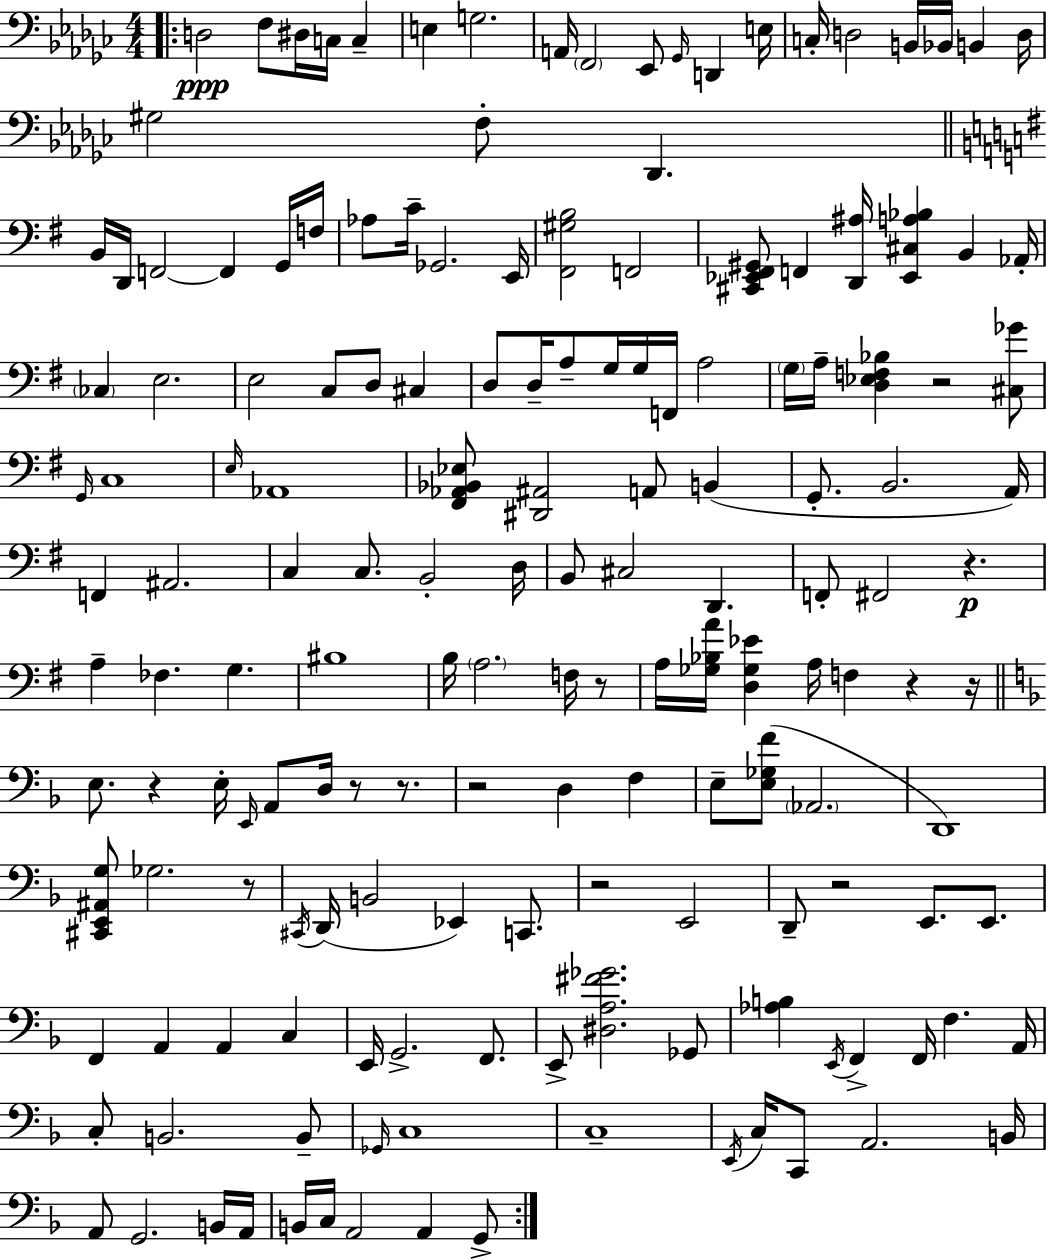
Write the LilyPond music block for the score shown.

{
  \clef bass
  \numericTimeSignature
  \time 4/4
  \key ees \minor
  \repeat volta 2 { \bar ".|:" d2\ppp f8 dis16 c16 c4-- | e4 g2. | a,16 \parenthesize f,2 ees,8 \grace { ges,16 } d,4 e16 | c16-. d2 b,16 bes,16 b,4 d16 | \break gis2 f8-. des,4. | \bar "||" \break \key g \major b,16 d,16 f,2~ f,4 g,16 f16 | aes8 c'16-- ges,2. e,16 | <fis, gis b>2 f,2 | <cis, ees, fis, gis,>8 f,4 <d, ais>16 <ees, cis a bes>4 b,4 aes,16-. | \break \parenthesize ces4 e2. | e2 c8 d8 cis4 | d8 d16-- a8-- g16 g16 f,16 a2 | \parenthesize g16 a16-- <d ees f bes>4 r2 <cis ges'>8 | \break \grace { g,16 } c1 | \grace { e16 } aes,1 | <fis, aes, bes, ees>8 <dis, ais,>2 a,8 b,4( | g,8.-. b,2. a,16) | \break f,4 ais,2. | c4 c8. b,2-. d16 | b,8 cis2 d,4. | f,8-. fis,2 r4.\p | \break a4-- fes4. g4. | bis1 | b16 \parenthesize a2. f16 r8 | a16 <ges bes a'>16 <d ges ees'>4 a16 f4 r4 r16 | \break \bar "||" \break \key d \minor e8. r4 e16-. \grace { e,16 } a,8 d16 r8 r8. | r2 d4 f4 | e8-- <e ges f'>8( \parenthesize aes,2. | d,1) | \break <cis, e, ais, g>8 ges2. r8 | \acciaccatura { cis,16 } d,16( b,2 ees,4) c,8. | r2 e,2 | d,8-- r2 e,8. e,8. | \break f,4 a,4 a,4 c4 | e,16 g,2.-> f,8. | e,8-> <dis a fis' ges'>2. ges,8 | <aes b>4 \acciaccatura { e,16 } f,4-> f,16 f4. a,16 | \break c8-. b,2. b,8-- | \grace { ges,16 } c1 | c1-- | \acciaccatura { e,16 } c16 c,8 a,2. b,16 | \break a,8 g,2. b,16 a,16 | b,16 c16 a,2 a,4 g,8-> | }
}